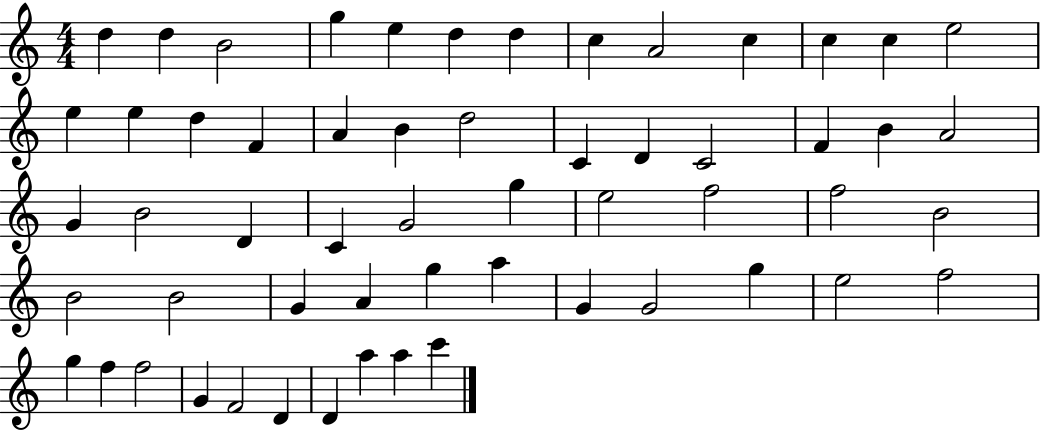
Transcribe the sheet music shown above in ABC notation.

X:1
T:
M:4/4
L:1/8
K:C
d2 d2 B4 | g2 e2 d2 d2 | c2 A4 c2 | c2 c2 e4 |
e2 e2 d2 F2 | A2 B2 d4 | C2 D2 C4 | F2 B2 A4 |
G2 B4 D2 | C2 G4 g2 | e4 f4 | f4 B4 |
B4 B4 | G2 A2 g2 a2 | G2 G4 g2 | e4 f4 |
g2 f2 f4 | G2 F4 D2 | D2 a2 a2 c'2 |]